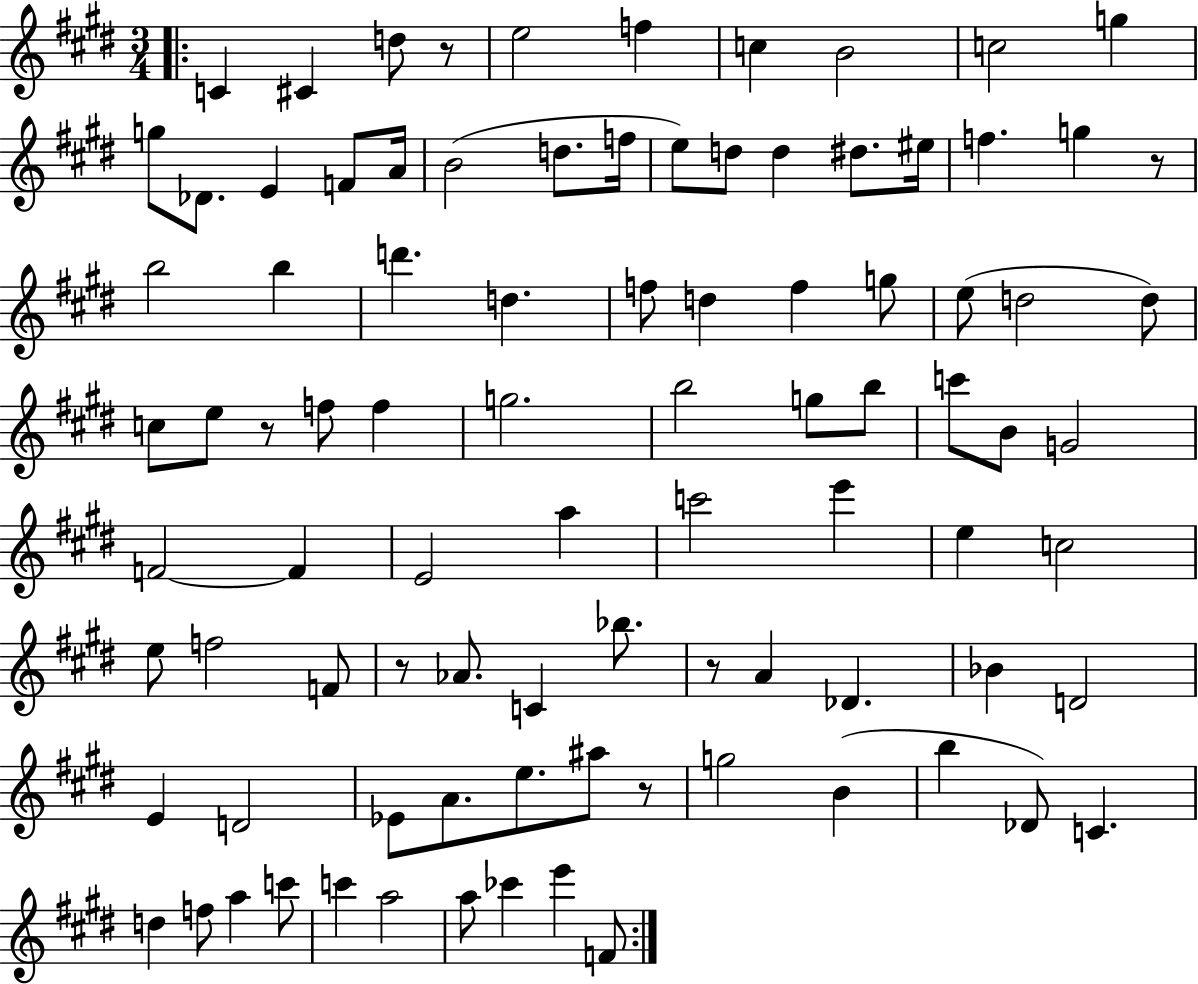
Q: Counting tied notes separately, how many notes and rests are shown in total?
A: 91